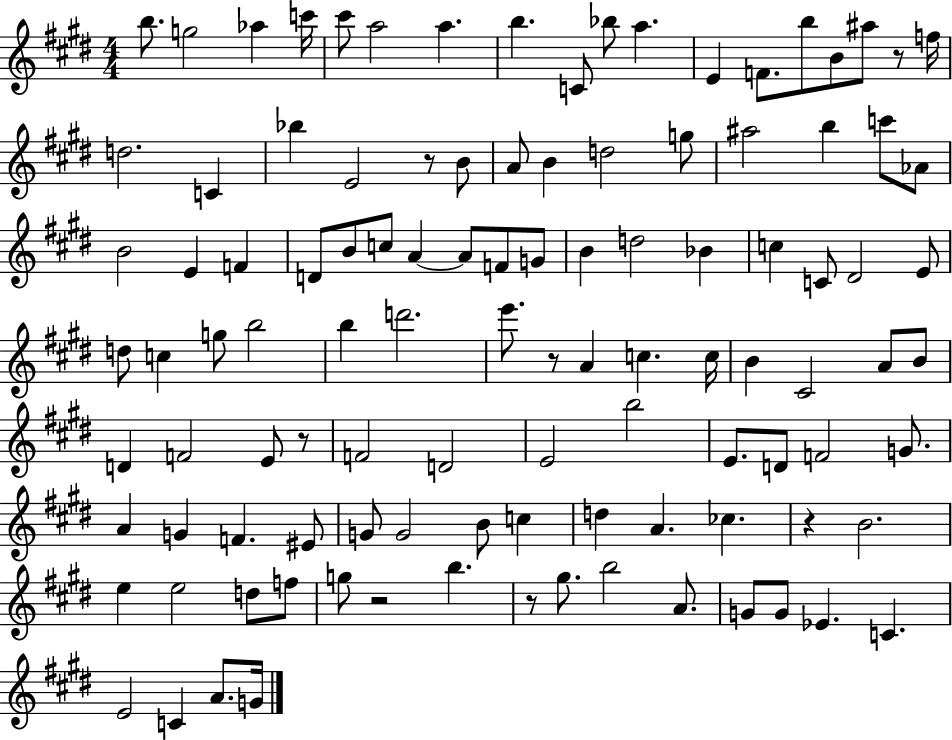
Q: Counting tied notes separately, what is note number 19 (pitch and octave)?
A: C4